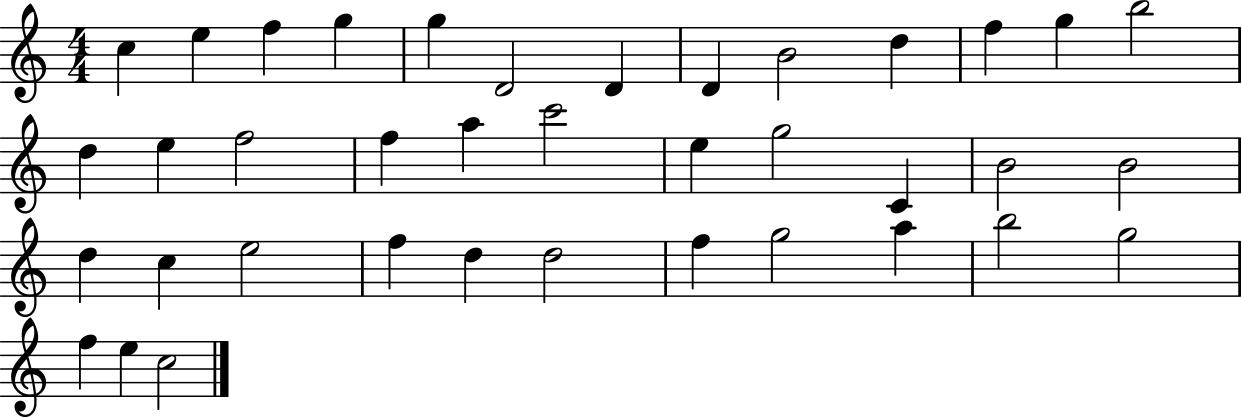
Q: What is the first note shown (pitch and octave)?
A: C5